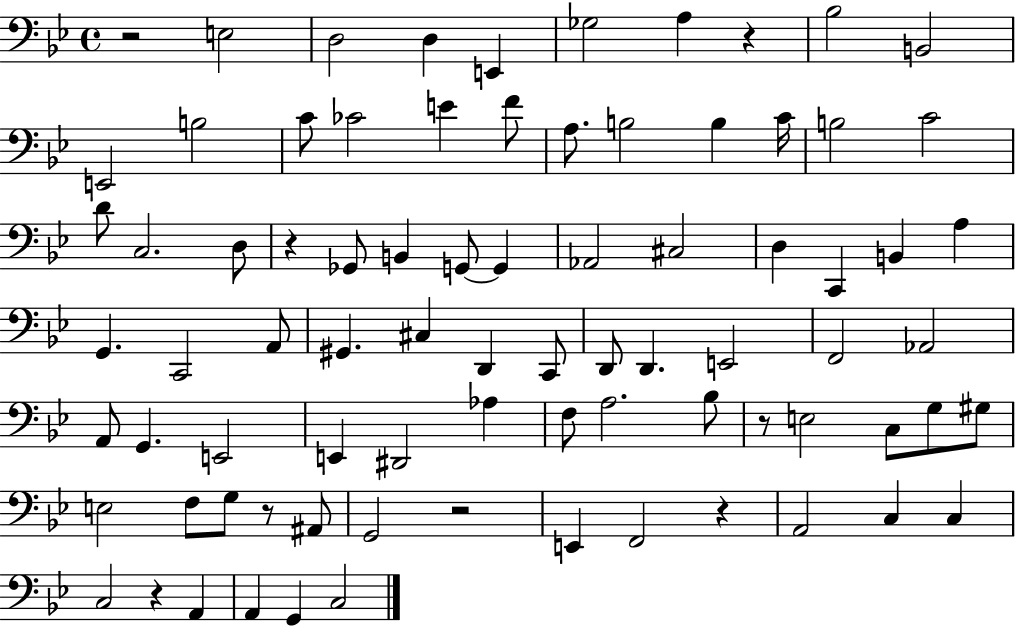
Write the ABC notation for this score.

X:1
T:
M:C
L:1/8
K:Bb clef=bass
z4 =E,4 | D,4 D,2 =E,,2 | _G,4 A,2 z2 | B,4 =B,,4 |
=E,,4 =B,4 | C _C4 =E2 F | A,3/2 =B,4 =B,2 C/2 | =B,4 C4 |
D C,6 D, | z2 _G,, =B,,2 =G,,- =G,,2 | _A,,4 ^C,4 | D,2 C,,2 =B,,2 A,2 |
G,,3 C,,4 A,, | ^G,,3 ^C,2 D,,2 =C,, | D,, D,,3 =E,,4 | F,,4 _A,,4 |
A,, G,,3 =E,,4 | =E,,2 ^D,,4 _A,2 | F, A,6 B, | z =E,4 C, G, ^G, |
=E,4 F, G, z ^A,, | G,,4 z4 | =E,,2 F,,4 z2 | A,,4 C,2 C,2 |
C,4 z2 A,,2 | A,,2 G,,2 C,4 |]